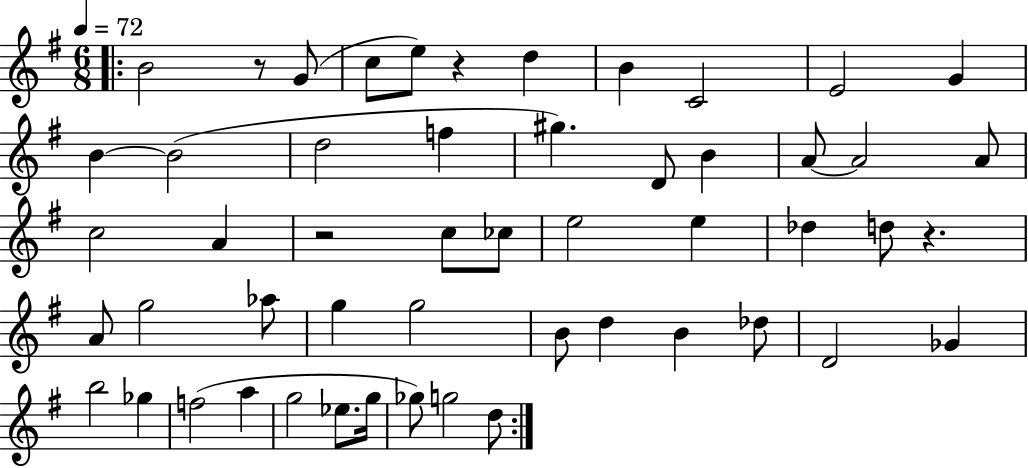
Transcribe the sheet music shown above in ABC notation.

X:1
T:
M:6/8
L:1/8
Q:1/4=72
K:G
|: B4 z (G | c e) z2 d2 | B2 C4 | E4 G2 |
B2- (B4 | d4 =f2 | ^g3) D B2 | A- A4 A |
c4 A2 | z4 c _c | e4 e2 | _d2 =d z3 |
A g4 _a | g2 g4 | B d2 B2 _d | D4 _G2 |
b4 _g2 | (=f4 a2 | g4 _e3/2 g/2 | _g) =g4 d :|